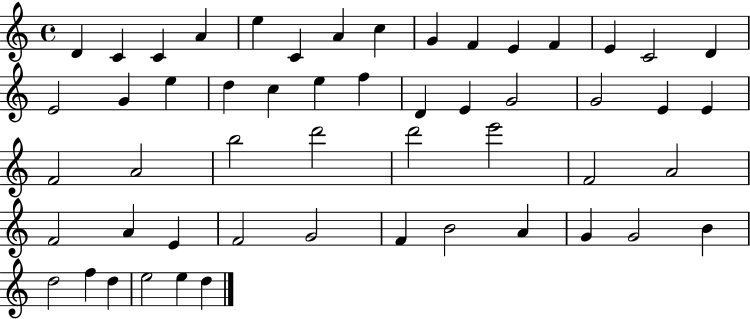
D4/q C4/q C4/q A4/q E5/q C4/q A4/q C5/q G4/q F4/q E4/q F4/q E4/q C4/h D4/q E4/h G4/q E5/q D5/q C5/q E5/q F5/q D4/q E4/q G4/h G4/h E4/q E4/q F4/h A4/h B5/h D6/h D6/h E6/h F4/h A4/h F4/h A4/q E4/q F4/h G4/h F4/q B4/h A4/q G4/q G4/h B4/q D5/h F5/q D5/q E5/h E5/q D5/q